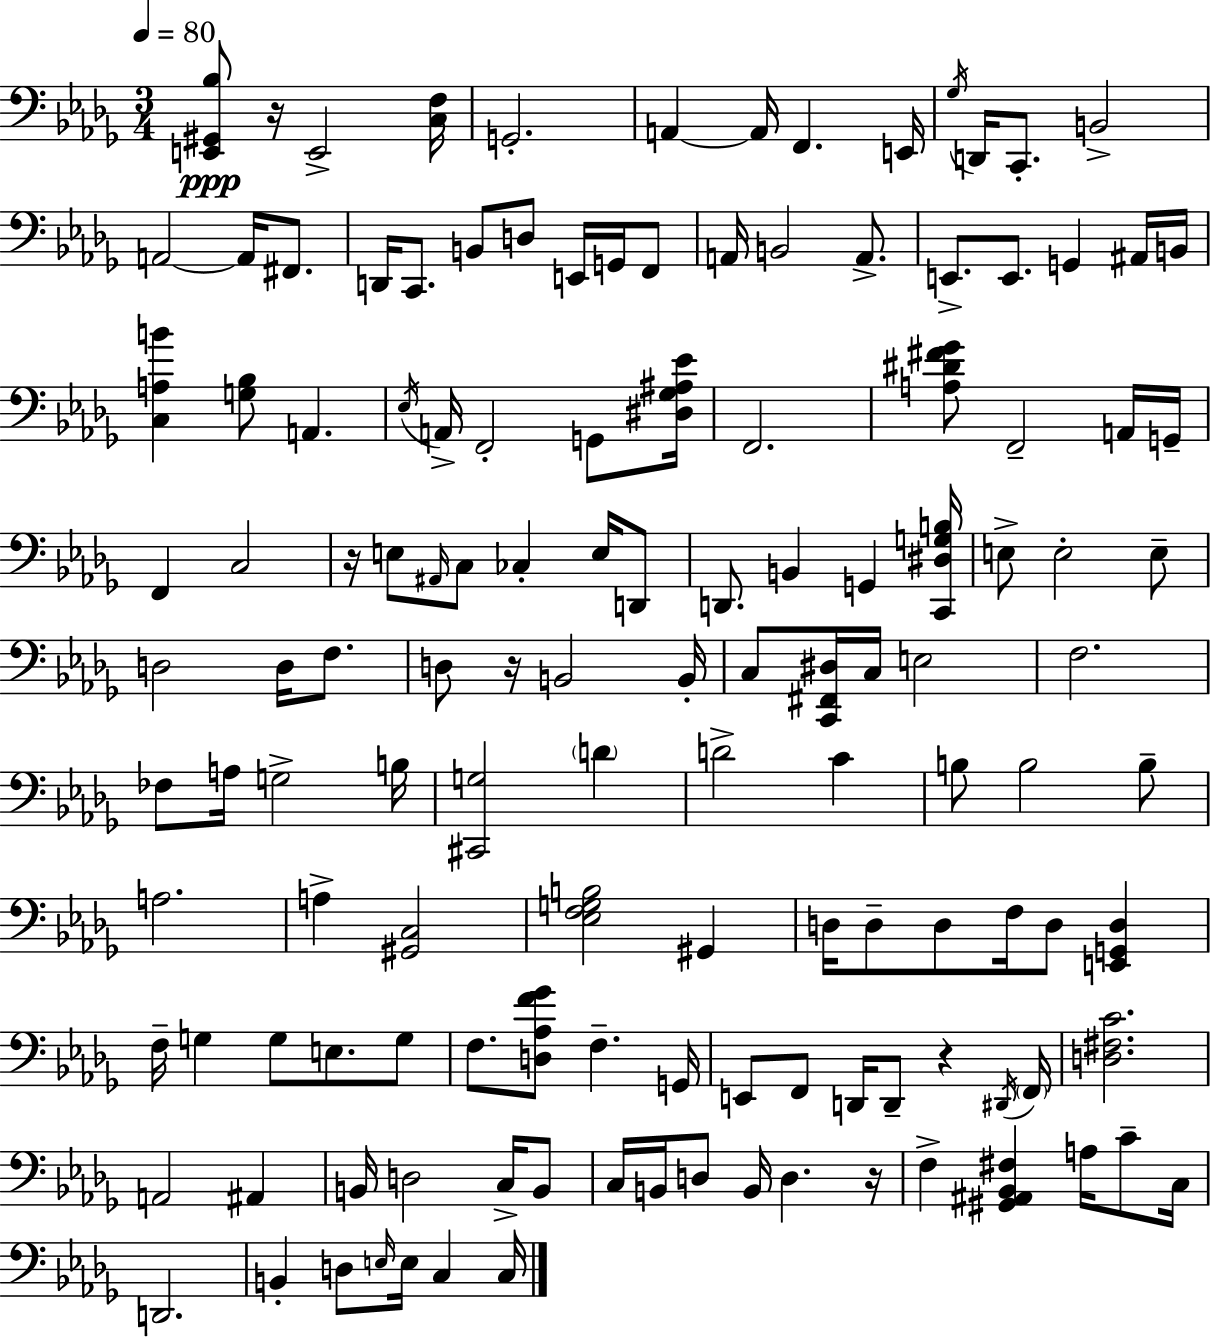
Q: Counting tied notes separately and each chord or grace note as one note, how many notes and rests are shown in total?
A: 135